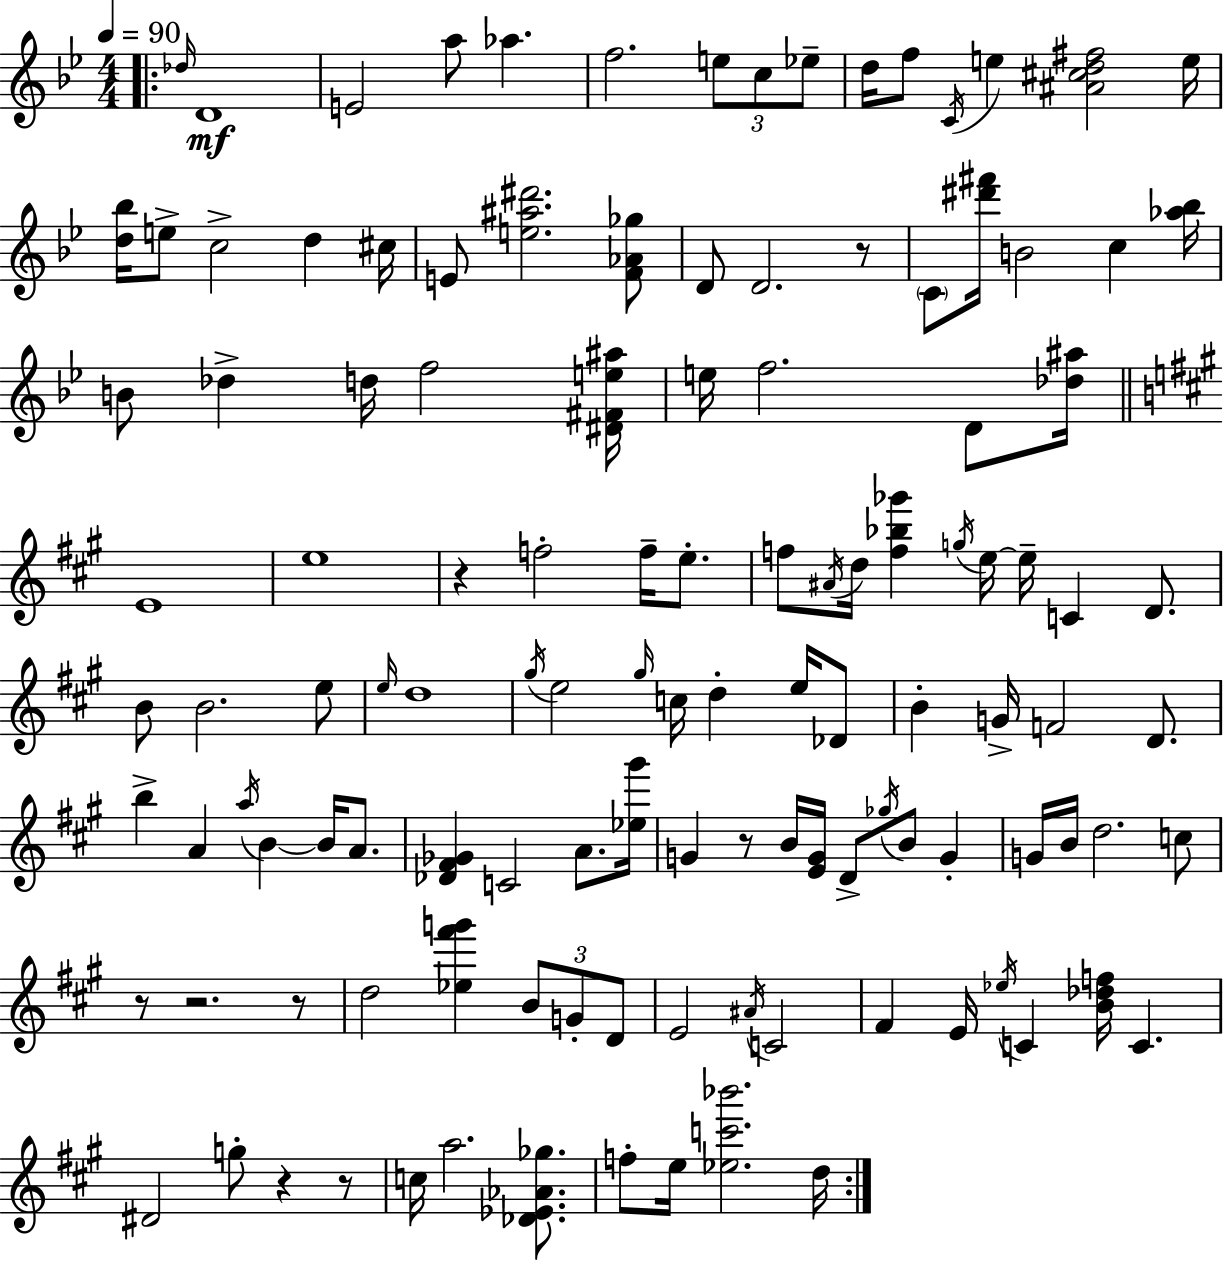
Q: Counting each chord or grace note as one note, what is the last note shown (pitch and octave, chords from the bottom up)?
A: D5